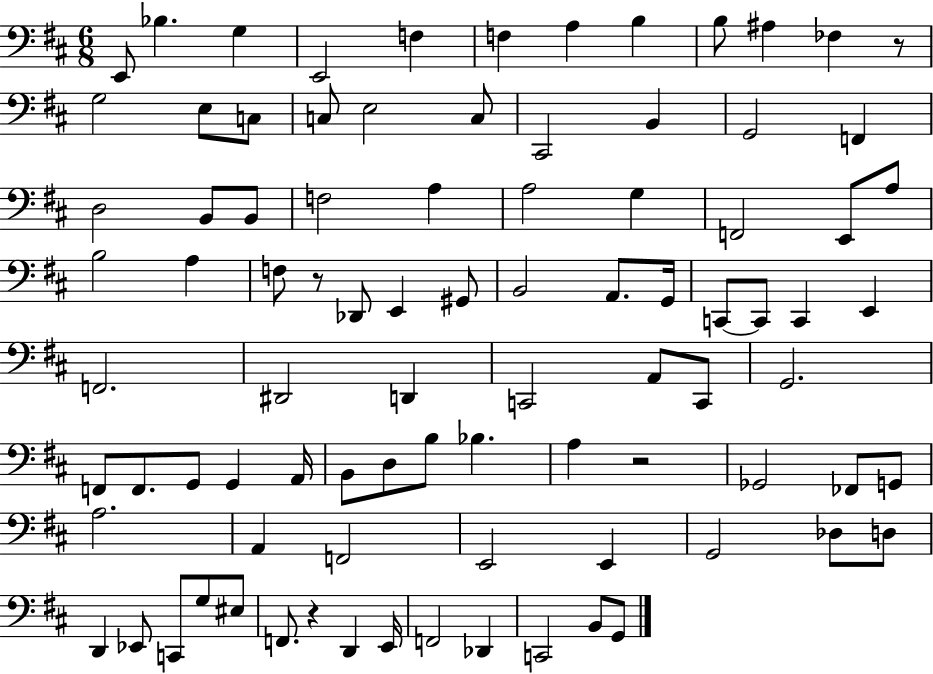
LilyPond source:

{
  \clef bass
  \numericTimeSignature
  \time 6/8
  \key d \major
  e,8 bes4. g4 | e,2 f4 | f4 a4 b4 | b8 ais4 fes4 r8 | \break g2 e8 c8 | c8 e2 c8 | cis,2 b,4 | g,2 f,4 | \break d2 b,8 b,8 | f2 a4 | a2 g4 | f,2 e,8 a8 | \break b2 a4 | f8 r8 des,8 e,4 gis,8 | b,2 a,8. g,16 | c,8~ c,8 c,4 e,4 | \break f,2. | dis,2 d,4 | c,2 a,8 c,8 | g,2. | \break f,8 f,8. g,8 g,4 a,16 | b,8 d8 b8 bes4. | a4 r2 | ges,2 fes,8 g,8 | \break a2. | a,4 f,2 | e,2 e,4 | g,2 des8 d8 | \break d,4 ees,8 c,8 g8 eis8 | f,8. r4 d,4 e,16 | f,2 des,4 | c,2 b,8 g,8 | \break \bar "|."
}